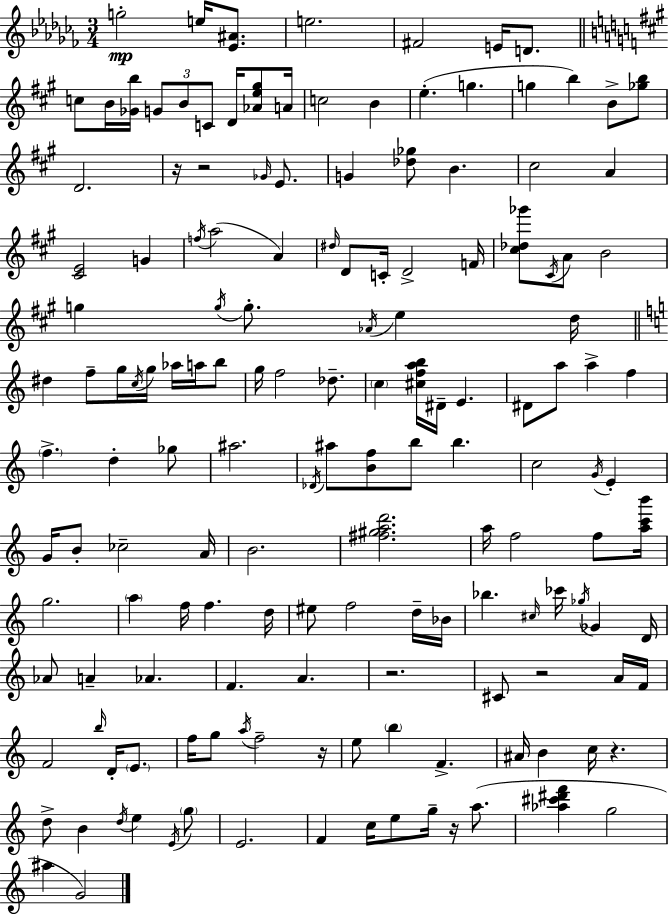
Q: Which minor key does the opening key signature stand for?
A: Ab minor